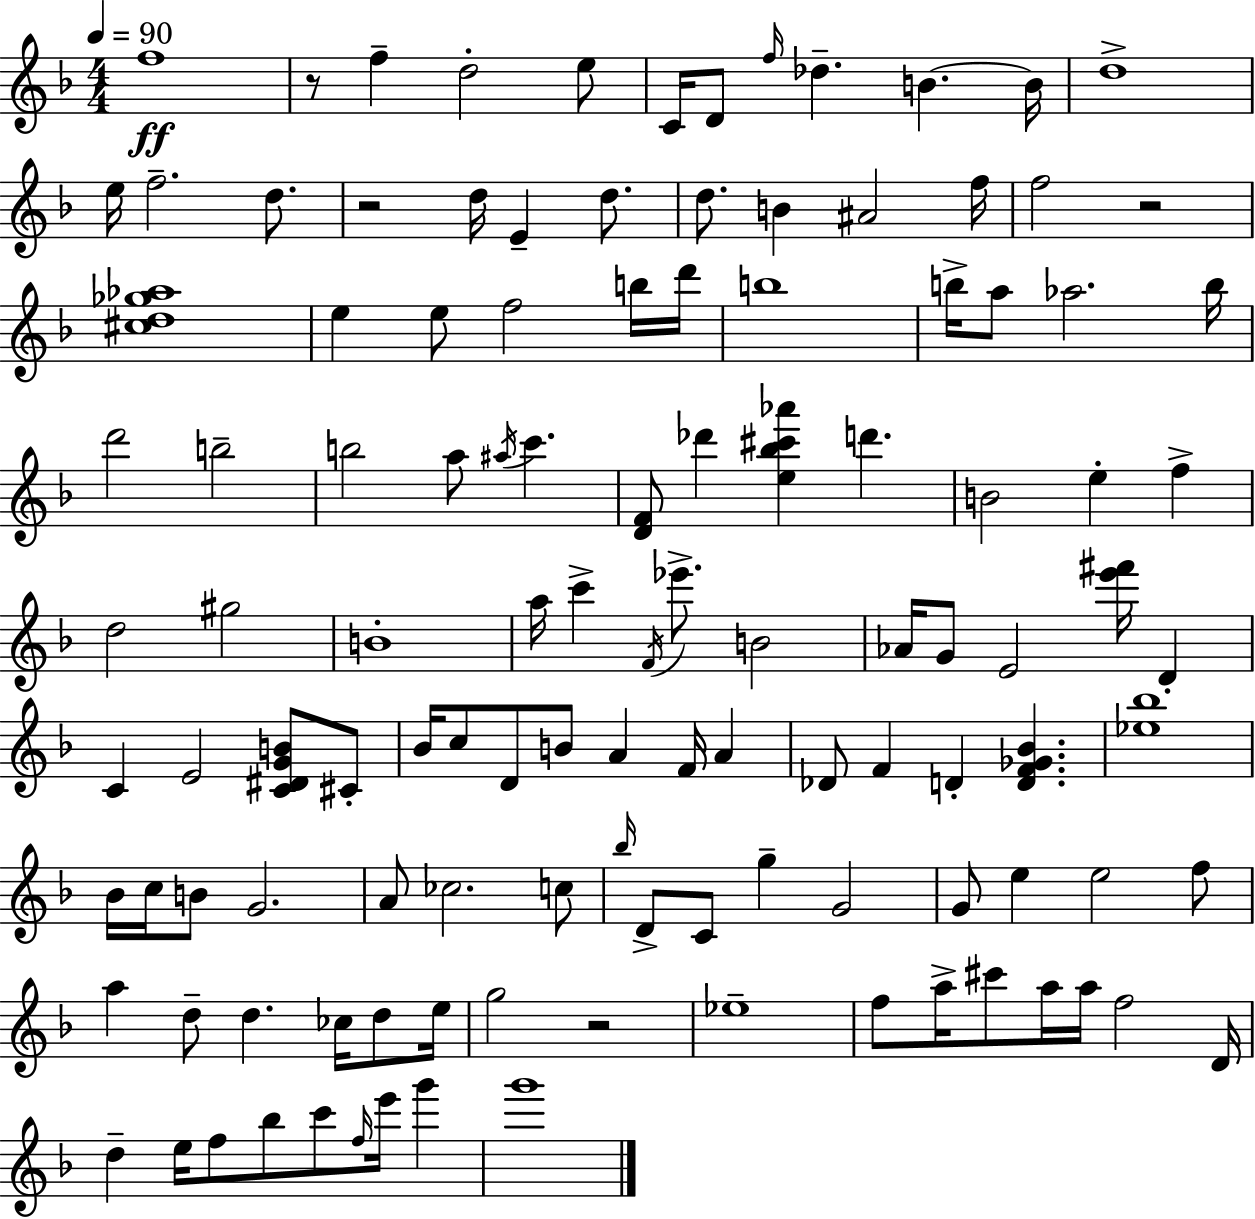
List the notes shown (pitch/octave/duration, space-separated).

F5/w R/e F5/q D5/h E5/e C4/s D4/e {F5/s} Db5/q. B4/q. B4/s D5/w E5/s F5/h. D5/e. R/h D5/s E4/q D5/e. D5/e. B4/q A#4/h F5/s F5/h R/h [C#5,D5,Gb5,Ab5]/w E5/q E5/e F5/h B5/s D6/s B5/w B5/s A5/e Ab5/h. B5/s D6/h B5/h B5/h A5/e {A#5/s} C6/q. [D4,F4]/e Db6/q [E5,Bb5,C#6,Ab6]/q D6/q. B4/h E5/q F5/q D5/h G#5/h B4/w A5/s C6/q {F4/s} Eb6/e. B4/h Ab4/s G4/e E4/h [E6,F#6]/s D4/q C4/q E4/h [C4,D#4,G4,B4]/e C#4/e Bb4/s C5/e D4/e B4/e A4/q F4/s A4/q Db4/e F4/q D4/q [D4,F4,Gb4,Bb4]/q. [Eb5,Bb5]/w Bb4/s C5/s B4/e G4/h. A4/e Cb5/h. C5/e {Bb5/s} D4/e C4/e G5/q G4/h G4/e E5/q E5/h F5/e A5/q D5/e D5/q. Cb5/s D5/e E5/s G5/h R/h Eb5/w F5/e A5/s C#6/e A5/s A5/s F5/h D4/s D5/q E5/s F5/e Bb5/e C6/e {F5/s} E6/s G6/q G6/w